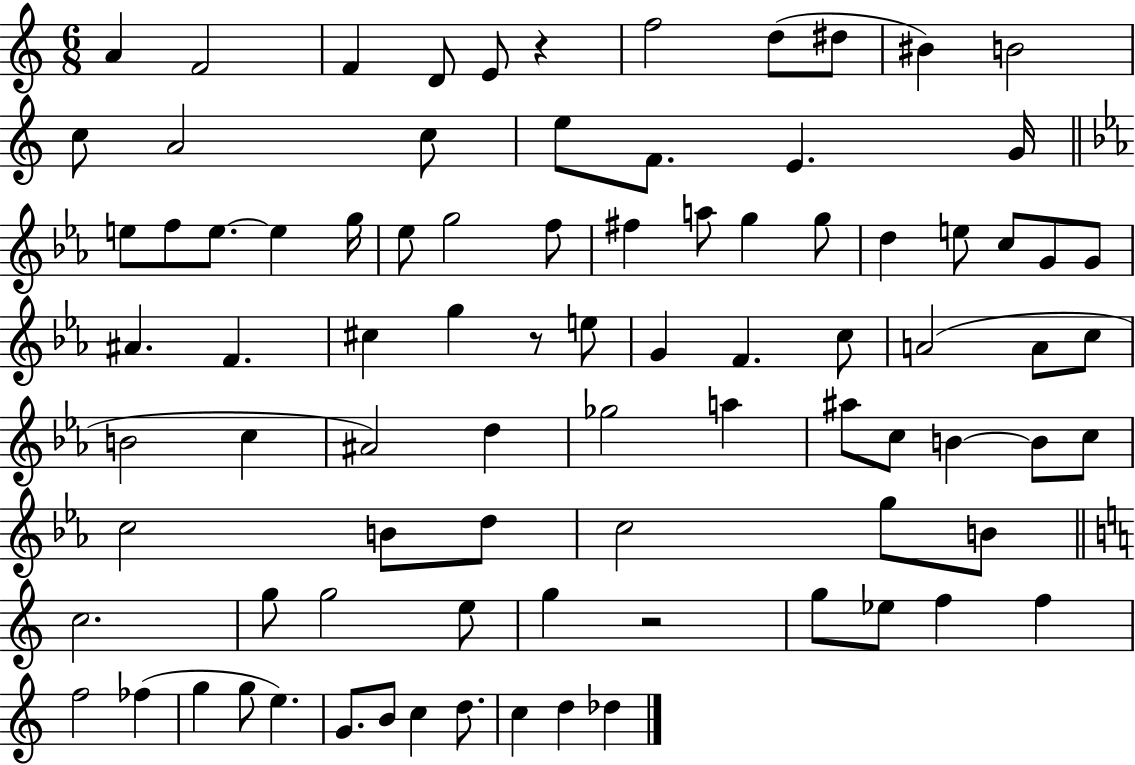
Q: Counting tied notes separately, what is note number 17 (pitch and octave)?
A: G4